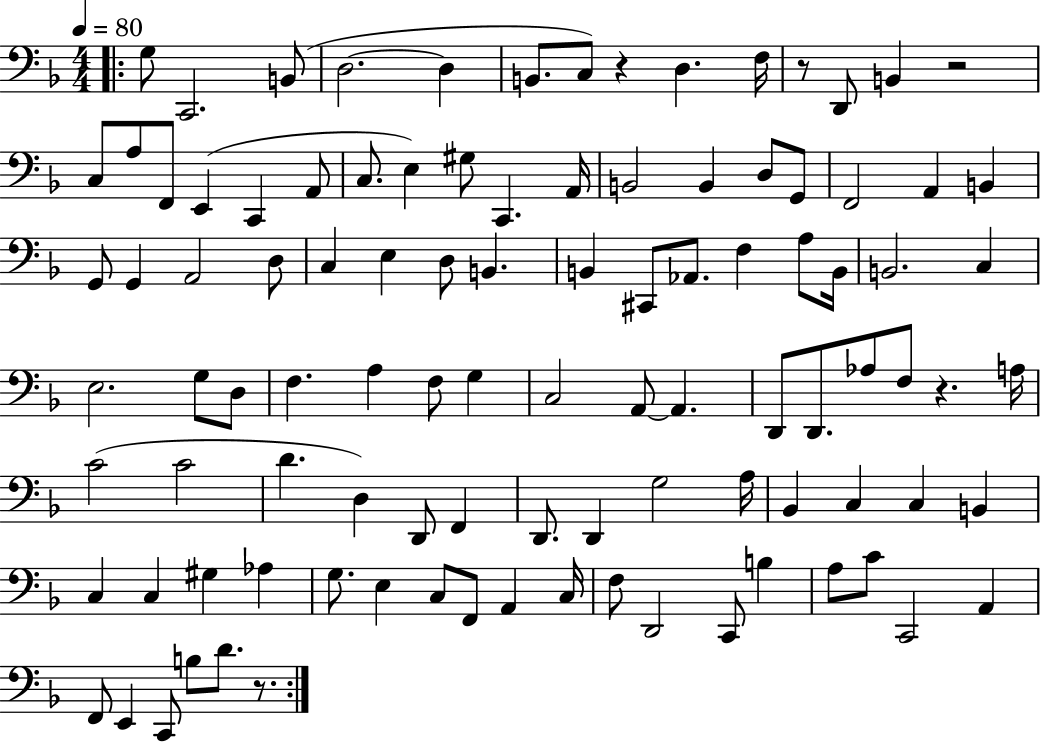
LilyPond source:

{
  \clef bass
  \numericTimeSignature
  \time 4/4
  \key f \major
  \tempo 4 = 80
  \repeat volta 2 { \bar ".|:" g8 c,2. b,8( | d2.~ d4 | b,8. c8) r4 d4. f16 | r8 d,8 b,4 r2 | \break c8 a8 f,8 e,4( c,4 a,8 | c8. e4) gis8 c,4. a,16 | b,2 b,4 d8 g,8 | f,2 a,4 b,4 | \break g,8 g,4 a,2 d8 | c4 e4 d8 b,4. | b,4 cis,8 aes,8. f4 a8 b,16 | b,2. c4 | \break e2. g8 d8 | f4. a4 f8 g4 | c2 a,8~ a,4. | d,8 d,8. aes8 f8 r4. a16 | \break c'2( c'2 | d'4. d4) d,8 f,4 | d,8. d,4 g2 a16 | bes,4 c4 c4 b,4 | \break c4 c4 gis4 aes4 | g8. e4 c8 f,8 a,4 c16 | f8 d,2 c,8 b4 | a8 c'8 c,2 a,4 | \break f,8 e,4 c,8 b8 d'8. r8. | }
}